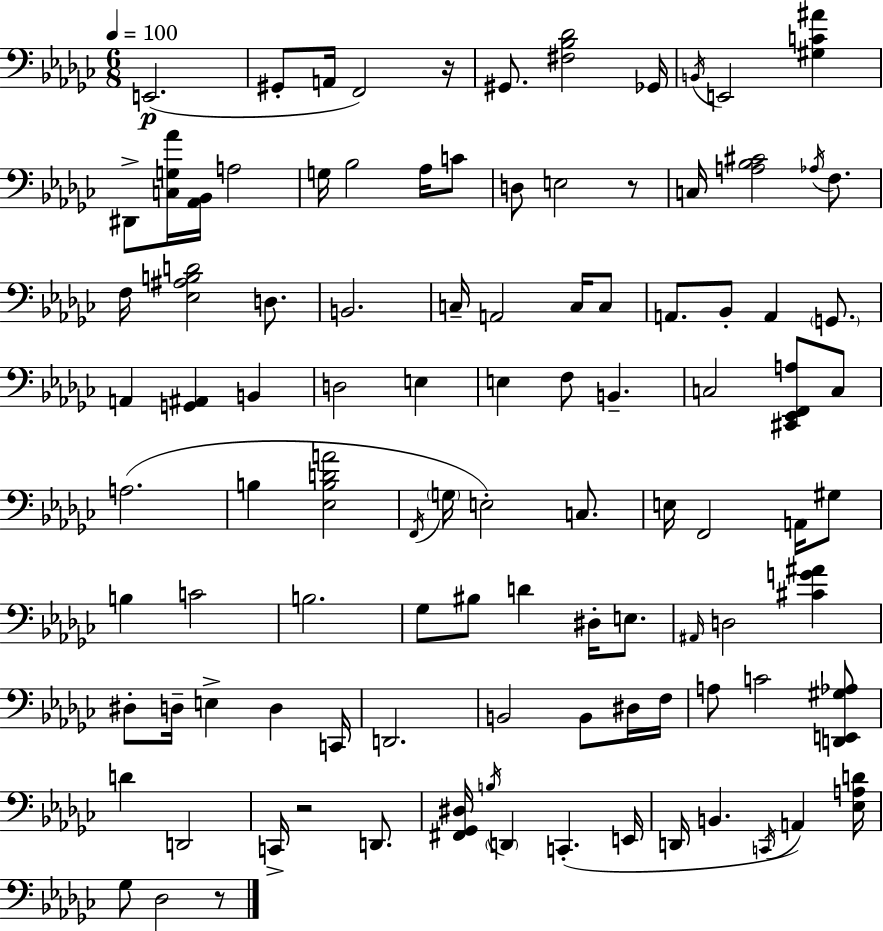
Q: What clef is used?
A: bass